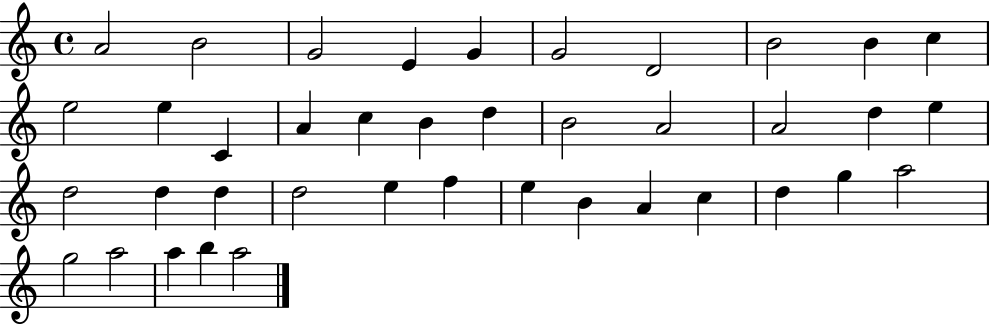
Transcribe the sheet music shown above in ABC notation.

X:1
T:
M:C
L:1/8
K:C
A4 B4 | G4 E2 G2 | G4 D4 | B4 B2 c2 |
e4 e2 C2 | A2 c2 B2 d2 | B4 A4 | A4 d2 e2 |
d4 d2 d2 | d4 e2 f2 | e2 B2 A2 c2 | d2 g2 a4 |
g4 a4 | a2 b2 a4 |]